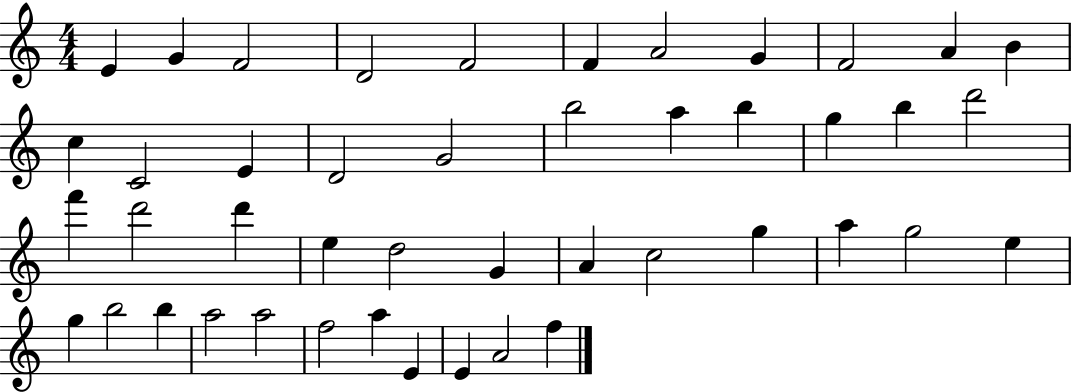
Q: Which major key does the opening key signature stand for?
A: C major